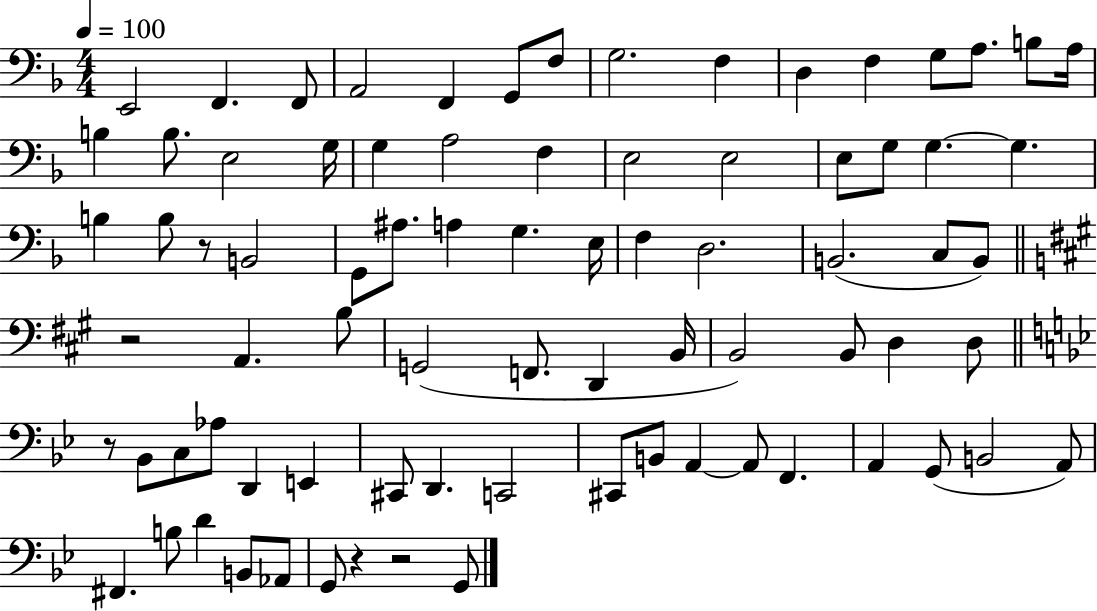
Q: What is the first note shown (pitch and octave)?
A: E2